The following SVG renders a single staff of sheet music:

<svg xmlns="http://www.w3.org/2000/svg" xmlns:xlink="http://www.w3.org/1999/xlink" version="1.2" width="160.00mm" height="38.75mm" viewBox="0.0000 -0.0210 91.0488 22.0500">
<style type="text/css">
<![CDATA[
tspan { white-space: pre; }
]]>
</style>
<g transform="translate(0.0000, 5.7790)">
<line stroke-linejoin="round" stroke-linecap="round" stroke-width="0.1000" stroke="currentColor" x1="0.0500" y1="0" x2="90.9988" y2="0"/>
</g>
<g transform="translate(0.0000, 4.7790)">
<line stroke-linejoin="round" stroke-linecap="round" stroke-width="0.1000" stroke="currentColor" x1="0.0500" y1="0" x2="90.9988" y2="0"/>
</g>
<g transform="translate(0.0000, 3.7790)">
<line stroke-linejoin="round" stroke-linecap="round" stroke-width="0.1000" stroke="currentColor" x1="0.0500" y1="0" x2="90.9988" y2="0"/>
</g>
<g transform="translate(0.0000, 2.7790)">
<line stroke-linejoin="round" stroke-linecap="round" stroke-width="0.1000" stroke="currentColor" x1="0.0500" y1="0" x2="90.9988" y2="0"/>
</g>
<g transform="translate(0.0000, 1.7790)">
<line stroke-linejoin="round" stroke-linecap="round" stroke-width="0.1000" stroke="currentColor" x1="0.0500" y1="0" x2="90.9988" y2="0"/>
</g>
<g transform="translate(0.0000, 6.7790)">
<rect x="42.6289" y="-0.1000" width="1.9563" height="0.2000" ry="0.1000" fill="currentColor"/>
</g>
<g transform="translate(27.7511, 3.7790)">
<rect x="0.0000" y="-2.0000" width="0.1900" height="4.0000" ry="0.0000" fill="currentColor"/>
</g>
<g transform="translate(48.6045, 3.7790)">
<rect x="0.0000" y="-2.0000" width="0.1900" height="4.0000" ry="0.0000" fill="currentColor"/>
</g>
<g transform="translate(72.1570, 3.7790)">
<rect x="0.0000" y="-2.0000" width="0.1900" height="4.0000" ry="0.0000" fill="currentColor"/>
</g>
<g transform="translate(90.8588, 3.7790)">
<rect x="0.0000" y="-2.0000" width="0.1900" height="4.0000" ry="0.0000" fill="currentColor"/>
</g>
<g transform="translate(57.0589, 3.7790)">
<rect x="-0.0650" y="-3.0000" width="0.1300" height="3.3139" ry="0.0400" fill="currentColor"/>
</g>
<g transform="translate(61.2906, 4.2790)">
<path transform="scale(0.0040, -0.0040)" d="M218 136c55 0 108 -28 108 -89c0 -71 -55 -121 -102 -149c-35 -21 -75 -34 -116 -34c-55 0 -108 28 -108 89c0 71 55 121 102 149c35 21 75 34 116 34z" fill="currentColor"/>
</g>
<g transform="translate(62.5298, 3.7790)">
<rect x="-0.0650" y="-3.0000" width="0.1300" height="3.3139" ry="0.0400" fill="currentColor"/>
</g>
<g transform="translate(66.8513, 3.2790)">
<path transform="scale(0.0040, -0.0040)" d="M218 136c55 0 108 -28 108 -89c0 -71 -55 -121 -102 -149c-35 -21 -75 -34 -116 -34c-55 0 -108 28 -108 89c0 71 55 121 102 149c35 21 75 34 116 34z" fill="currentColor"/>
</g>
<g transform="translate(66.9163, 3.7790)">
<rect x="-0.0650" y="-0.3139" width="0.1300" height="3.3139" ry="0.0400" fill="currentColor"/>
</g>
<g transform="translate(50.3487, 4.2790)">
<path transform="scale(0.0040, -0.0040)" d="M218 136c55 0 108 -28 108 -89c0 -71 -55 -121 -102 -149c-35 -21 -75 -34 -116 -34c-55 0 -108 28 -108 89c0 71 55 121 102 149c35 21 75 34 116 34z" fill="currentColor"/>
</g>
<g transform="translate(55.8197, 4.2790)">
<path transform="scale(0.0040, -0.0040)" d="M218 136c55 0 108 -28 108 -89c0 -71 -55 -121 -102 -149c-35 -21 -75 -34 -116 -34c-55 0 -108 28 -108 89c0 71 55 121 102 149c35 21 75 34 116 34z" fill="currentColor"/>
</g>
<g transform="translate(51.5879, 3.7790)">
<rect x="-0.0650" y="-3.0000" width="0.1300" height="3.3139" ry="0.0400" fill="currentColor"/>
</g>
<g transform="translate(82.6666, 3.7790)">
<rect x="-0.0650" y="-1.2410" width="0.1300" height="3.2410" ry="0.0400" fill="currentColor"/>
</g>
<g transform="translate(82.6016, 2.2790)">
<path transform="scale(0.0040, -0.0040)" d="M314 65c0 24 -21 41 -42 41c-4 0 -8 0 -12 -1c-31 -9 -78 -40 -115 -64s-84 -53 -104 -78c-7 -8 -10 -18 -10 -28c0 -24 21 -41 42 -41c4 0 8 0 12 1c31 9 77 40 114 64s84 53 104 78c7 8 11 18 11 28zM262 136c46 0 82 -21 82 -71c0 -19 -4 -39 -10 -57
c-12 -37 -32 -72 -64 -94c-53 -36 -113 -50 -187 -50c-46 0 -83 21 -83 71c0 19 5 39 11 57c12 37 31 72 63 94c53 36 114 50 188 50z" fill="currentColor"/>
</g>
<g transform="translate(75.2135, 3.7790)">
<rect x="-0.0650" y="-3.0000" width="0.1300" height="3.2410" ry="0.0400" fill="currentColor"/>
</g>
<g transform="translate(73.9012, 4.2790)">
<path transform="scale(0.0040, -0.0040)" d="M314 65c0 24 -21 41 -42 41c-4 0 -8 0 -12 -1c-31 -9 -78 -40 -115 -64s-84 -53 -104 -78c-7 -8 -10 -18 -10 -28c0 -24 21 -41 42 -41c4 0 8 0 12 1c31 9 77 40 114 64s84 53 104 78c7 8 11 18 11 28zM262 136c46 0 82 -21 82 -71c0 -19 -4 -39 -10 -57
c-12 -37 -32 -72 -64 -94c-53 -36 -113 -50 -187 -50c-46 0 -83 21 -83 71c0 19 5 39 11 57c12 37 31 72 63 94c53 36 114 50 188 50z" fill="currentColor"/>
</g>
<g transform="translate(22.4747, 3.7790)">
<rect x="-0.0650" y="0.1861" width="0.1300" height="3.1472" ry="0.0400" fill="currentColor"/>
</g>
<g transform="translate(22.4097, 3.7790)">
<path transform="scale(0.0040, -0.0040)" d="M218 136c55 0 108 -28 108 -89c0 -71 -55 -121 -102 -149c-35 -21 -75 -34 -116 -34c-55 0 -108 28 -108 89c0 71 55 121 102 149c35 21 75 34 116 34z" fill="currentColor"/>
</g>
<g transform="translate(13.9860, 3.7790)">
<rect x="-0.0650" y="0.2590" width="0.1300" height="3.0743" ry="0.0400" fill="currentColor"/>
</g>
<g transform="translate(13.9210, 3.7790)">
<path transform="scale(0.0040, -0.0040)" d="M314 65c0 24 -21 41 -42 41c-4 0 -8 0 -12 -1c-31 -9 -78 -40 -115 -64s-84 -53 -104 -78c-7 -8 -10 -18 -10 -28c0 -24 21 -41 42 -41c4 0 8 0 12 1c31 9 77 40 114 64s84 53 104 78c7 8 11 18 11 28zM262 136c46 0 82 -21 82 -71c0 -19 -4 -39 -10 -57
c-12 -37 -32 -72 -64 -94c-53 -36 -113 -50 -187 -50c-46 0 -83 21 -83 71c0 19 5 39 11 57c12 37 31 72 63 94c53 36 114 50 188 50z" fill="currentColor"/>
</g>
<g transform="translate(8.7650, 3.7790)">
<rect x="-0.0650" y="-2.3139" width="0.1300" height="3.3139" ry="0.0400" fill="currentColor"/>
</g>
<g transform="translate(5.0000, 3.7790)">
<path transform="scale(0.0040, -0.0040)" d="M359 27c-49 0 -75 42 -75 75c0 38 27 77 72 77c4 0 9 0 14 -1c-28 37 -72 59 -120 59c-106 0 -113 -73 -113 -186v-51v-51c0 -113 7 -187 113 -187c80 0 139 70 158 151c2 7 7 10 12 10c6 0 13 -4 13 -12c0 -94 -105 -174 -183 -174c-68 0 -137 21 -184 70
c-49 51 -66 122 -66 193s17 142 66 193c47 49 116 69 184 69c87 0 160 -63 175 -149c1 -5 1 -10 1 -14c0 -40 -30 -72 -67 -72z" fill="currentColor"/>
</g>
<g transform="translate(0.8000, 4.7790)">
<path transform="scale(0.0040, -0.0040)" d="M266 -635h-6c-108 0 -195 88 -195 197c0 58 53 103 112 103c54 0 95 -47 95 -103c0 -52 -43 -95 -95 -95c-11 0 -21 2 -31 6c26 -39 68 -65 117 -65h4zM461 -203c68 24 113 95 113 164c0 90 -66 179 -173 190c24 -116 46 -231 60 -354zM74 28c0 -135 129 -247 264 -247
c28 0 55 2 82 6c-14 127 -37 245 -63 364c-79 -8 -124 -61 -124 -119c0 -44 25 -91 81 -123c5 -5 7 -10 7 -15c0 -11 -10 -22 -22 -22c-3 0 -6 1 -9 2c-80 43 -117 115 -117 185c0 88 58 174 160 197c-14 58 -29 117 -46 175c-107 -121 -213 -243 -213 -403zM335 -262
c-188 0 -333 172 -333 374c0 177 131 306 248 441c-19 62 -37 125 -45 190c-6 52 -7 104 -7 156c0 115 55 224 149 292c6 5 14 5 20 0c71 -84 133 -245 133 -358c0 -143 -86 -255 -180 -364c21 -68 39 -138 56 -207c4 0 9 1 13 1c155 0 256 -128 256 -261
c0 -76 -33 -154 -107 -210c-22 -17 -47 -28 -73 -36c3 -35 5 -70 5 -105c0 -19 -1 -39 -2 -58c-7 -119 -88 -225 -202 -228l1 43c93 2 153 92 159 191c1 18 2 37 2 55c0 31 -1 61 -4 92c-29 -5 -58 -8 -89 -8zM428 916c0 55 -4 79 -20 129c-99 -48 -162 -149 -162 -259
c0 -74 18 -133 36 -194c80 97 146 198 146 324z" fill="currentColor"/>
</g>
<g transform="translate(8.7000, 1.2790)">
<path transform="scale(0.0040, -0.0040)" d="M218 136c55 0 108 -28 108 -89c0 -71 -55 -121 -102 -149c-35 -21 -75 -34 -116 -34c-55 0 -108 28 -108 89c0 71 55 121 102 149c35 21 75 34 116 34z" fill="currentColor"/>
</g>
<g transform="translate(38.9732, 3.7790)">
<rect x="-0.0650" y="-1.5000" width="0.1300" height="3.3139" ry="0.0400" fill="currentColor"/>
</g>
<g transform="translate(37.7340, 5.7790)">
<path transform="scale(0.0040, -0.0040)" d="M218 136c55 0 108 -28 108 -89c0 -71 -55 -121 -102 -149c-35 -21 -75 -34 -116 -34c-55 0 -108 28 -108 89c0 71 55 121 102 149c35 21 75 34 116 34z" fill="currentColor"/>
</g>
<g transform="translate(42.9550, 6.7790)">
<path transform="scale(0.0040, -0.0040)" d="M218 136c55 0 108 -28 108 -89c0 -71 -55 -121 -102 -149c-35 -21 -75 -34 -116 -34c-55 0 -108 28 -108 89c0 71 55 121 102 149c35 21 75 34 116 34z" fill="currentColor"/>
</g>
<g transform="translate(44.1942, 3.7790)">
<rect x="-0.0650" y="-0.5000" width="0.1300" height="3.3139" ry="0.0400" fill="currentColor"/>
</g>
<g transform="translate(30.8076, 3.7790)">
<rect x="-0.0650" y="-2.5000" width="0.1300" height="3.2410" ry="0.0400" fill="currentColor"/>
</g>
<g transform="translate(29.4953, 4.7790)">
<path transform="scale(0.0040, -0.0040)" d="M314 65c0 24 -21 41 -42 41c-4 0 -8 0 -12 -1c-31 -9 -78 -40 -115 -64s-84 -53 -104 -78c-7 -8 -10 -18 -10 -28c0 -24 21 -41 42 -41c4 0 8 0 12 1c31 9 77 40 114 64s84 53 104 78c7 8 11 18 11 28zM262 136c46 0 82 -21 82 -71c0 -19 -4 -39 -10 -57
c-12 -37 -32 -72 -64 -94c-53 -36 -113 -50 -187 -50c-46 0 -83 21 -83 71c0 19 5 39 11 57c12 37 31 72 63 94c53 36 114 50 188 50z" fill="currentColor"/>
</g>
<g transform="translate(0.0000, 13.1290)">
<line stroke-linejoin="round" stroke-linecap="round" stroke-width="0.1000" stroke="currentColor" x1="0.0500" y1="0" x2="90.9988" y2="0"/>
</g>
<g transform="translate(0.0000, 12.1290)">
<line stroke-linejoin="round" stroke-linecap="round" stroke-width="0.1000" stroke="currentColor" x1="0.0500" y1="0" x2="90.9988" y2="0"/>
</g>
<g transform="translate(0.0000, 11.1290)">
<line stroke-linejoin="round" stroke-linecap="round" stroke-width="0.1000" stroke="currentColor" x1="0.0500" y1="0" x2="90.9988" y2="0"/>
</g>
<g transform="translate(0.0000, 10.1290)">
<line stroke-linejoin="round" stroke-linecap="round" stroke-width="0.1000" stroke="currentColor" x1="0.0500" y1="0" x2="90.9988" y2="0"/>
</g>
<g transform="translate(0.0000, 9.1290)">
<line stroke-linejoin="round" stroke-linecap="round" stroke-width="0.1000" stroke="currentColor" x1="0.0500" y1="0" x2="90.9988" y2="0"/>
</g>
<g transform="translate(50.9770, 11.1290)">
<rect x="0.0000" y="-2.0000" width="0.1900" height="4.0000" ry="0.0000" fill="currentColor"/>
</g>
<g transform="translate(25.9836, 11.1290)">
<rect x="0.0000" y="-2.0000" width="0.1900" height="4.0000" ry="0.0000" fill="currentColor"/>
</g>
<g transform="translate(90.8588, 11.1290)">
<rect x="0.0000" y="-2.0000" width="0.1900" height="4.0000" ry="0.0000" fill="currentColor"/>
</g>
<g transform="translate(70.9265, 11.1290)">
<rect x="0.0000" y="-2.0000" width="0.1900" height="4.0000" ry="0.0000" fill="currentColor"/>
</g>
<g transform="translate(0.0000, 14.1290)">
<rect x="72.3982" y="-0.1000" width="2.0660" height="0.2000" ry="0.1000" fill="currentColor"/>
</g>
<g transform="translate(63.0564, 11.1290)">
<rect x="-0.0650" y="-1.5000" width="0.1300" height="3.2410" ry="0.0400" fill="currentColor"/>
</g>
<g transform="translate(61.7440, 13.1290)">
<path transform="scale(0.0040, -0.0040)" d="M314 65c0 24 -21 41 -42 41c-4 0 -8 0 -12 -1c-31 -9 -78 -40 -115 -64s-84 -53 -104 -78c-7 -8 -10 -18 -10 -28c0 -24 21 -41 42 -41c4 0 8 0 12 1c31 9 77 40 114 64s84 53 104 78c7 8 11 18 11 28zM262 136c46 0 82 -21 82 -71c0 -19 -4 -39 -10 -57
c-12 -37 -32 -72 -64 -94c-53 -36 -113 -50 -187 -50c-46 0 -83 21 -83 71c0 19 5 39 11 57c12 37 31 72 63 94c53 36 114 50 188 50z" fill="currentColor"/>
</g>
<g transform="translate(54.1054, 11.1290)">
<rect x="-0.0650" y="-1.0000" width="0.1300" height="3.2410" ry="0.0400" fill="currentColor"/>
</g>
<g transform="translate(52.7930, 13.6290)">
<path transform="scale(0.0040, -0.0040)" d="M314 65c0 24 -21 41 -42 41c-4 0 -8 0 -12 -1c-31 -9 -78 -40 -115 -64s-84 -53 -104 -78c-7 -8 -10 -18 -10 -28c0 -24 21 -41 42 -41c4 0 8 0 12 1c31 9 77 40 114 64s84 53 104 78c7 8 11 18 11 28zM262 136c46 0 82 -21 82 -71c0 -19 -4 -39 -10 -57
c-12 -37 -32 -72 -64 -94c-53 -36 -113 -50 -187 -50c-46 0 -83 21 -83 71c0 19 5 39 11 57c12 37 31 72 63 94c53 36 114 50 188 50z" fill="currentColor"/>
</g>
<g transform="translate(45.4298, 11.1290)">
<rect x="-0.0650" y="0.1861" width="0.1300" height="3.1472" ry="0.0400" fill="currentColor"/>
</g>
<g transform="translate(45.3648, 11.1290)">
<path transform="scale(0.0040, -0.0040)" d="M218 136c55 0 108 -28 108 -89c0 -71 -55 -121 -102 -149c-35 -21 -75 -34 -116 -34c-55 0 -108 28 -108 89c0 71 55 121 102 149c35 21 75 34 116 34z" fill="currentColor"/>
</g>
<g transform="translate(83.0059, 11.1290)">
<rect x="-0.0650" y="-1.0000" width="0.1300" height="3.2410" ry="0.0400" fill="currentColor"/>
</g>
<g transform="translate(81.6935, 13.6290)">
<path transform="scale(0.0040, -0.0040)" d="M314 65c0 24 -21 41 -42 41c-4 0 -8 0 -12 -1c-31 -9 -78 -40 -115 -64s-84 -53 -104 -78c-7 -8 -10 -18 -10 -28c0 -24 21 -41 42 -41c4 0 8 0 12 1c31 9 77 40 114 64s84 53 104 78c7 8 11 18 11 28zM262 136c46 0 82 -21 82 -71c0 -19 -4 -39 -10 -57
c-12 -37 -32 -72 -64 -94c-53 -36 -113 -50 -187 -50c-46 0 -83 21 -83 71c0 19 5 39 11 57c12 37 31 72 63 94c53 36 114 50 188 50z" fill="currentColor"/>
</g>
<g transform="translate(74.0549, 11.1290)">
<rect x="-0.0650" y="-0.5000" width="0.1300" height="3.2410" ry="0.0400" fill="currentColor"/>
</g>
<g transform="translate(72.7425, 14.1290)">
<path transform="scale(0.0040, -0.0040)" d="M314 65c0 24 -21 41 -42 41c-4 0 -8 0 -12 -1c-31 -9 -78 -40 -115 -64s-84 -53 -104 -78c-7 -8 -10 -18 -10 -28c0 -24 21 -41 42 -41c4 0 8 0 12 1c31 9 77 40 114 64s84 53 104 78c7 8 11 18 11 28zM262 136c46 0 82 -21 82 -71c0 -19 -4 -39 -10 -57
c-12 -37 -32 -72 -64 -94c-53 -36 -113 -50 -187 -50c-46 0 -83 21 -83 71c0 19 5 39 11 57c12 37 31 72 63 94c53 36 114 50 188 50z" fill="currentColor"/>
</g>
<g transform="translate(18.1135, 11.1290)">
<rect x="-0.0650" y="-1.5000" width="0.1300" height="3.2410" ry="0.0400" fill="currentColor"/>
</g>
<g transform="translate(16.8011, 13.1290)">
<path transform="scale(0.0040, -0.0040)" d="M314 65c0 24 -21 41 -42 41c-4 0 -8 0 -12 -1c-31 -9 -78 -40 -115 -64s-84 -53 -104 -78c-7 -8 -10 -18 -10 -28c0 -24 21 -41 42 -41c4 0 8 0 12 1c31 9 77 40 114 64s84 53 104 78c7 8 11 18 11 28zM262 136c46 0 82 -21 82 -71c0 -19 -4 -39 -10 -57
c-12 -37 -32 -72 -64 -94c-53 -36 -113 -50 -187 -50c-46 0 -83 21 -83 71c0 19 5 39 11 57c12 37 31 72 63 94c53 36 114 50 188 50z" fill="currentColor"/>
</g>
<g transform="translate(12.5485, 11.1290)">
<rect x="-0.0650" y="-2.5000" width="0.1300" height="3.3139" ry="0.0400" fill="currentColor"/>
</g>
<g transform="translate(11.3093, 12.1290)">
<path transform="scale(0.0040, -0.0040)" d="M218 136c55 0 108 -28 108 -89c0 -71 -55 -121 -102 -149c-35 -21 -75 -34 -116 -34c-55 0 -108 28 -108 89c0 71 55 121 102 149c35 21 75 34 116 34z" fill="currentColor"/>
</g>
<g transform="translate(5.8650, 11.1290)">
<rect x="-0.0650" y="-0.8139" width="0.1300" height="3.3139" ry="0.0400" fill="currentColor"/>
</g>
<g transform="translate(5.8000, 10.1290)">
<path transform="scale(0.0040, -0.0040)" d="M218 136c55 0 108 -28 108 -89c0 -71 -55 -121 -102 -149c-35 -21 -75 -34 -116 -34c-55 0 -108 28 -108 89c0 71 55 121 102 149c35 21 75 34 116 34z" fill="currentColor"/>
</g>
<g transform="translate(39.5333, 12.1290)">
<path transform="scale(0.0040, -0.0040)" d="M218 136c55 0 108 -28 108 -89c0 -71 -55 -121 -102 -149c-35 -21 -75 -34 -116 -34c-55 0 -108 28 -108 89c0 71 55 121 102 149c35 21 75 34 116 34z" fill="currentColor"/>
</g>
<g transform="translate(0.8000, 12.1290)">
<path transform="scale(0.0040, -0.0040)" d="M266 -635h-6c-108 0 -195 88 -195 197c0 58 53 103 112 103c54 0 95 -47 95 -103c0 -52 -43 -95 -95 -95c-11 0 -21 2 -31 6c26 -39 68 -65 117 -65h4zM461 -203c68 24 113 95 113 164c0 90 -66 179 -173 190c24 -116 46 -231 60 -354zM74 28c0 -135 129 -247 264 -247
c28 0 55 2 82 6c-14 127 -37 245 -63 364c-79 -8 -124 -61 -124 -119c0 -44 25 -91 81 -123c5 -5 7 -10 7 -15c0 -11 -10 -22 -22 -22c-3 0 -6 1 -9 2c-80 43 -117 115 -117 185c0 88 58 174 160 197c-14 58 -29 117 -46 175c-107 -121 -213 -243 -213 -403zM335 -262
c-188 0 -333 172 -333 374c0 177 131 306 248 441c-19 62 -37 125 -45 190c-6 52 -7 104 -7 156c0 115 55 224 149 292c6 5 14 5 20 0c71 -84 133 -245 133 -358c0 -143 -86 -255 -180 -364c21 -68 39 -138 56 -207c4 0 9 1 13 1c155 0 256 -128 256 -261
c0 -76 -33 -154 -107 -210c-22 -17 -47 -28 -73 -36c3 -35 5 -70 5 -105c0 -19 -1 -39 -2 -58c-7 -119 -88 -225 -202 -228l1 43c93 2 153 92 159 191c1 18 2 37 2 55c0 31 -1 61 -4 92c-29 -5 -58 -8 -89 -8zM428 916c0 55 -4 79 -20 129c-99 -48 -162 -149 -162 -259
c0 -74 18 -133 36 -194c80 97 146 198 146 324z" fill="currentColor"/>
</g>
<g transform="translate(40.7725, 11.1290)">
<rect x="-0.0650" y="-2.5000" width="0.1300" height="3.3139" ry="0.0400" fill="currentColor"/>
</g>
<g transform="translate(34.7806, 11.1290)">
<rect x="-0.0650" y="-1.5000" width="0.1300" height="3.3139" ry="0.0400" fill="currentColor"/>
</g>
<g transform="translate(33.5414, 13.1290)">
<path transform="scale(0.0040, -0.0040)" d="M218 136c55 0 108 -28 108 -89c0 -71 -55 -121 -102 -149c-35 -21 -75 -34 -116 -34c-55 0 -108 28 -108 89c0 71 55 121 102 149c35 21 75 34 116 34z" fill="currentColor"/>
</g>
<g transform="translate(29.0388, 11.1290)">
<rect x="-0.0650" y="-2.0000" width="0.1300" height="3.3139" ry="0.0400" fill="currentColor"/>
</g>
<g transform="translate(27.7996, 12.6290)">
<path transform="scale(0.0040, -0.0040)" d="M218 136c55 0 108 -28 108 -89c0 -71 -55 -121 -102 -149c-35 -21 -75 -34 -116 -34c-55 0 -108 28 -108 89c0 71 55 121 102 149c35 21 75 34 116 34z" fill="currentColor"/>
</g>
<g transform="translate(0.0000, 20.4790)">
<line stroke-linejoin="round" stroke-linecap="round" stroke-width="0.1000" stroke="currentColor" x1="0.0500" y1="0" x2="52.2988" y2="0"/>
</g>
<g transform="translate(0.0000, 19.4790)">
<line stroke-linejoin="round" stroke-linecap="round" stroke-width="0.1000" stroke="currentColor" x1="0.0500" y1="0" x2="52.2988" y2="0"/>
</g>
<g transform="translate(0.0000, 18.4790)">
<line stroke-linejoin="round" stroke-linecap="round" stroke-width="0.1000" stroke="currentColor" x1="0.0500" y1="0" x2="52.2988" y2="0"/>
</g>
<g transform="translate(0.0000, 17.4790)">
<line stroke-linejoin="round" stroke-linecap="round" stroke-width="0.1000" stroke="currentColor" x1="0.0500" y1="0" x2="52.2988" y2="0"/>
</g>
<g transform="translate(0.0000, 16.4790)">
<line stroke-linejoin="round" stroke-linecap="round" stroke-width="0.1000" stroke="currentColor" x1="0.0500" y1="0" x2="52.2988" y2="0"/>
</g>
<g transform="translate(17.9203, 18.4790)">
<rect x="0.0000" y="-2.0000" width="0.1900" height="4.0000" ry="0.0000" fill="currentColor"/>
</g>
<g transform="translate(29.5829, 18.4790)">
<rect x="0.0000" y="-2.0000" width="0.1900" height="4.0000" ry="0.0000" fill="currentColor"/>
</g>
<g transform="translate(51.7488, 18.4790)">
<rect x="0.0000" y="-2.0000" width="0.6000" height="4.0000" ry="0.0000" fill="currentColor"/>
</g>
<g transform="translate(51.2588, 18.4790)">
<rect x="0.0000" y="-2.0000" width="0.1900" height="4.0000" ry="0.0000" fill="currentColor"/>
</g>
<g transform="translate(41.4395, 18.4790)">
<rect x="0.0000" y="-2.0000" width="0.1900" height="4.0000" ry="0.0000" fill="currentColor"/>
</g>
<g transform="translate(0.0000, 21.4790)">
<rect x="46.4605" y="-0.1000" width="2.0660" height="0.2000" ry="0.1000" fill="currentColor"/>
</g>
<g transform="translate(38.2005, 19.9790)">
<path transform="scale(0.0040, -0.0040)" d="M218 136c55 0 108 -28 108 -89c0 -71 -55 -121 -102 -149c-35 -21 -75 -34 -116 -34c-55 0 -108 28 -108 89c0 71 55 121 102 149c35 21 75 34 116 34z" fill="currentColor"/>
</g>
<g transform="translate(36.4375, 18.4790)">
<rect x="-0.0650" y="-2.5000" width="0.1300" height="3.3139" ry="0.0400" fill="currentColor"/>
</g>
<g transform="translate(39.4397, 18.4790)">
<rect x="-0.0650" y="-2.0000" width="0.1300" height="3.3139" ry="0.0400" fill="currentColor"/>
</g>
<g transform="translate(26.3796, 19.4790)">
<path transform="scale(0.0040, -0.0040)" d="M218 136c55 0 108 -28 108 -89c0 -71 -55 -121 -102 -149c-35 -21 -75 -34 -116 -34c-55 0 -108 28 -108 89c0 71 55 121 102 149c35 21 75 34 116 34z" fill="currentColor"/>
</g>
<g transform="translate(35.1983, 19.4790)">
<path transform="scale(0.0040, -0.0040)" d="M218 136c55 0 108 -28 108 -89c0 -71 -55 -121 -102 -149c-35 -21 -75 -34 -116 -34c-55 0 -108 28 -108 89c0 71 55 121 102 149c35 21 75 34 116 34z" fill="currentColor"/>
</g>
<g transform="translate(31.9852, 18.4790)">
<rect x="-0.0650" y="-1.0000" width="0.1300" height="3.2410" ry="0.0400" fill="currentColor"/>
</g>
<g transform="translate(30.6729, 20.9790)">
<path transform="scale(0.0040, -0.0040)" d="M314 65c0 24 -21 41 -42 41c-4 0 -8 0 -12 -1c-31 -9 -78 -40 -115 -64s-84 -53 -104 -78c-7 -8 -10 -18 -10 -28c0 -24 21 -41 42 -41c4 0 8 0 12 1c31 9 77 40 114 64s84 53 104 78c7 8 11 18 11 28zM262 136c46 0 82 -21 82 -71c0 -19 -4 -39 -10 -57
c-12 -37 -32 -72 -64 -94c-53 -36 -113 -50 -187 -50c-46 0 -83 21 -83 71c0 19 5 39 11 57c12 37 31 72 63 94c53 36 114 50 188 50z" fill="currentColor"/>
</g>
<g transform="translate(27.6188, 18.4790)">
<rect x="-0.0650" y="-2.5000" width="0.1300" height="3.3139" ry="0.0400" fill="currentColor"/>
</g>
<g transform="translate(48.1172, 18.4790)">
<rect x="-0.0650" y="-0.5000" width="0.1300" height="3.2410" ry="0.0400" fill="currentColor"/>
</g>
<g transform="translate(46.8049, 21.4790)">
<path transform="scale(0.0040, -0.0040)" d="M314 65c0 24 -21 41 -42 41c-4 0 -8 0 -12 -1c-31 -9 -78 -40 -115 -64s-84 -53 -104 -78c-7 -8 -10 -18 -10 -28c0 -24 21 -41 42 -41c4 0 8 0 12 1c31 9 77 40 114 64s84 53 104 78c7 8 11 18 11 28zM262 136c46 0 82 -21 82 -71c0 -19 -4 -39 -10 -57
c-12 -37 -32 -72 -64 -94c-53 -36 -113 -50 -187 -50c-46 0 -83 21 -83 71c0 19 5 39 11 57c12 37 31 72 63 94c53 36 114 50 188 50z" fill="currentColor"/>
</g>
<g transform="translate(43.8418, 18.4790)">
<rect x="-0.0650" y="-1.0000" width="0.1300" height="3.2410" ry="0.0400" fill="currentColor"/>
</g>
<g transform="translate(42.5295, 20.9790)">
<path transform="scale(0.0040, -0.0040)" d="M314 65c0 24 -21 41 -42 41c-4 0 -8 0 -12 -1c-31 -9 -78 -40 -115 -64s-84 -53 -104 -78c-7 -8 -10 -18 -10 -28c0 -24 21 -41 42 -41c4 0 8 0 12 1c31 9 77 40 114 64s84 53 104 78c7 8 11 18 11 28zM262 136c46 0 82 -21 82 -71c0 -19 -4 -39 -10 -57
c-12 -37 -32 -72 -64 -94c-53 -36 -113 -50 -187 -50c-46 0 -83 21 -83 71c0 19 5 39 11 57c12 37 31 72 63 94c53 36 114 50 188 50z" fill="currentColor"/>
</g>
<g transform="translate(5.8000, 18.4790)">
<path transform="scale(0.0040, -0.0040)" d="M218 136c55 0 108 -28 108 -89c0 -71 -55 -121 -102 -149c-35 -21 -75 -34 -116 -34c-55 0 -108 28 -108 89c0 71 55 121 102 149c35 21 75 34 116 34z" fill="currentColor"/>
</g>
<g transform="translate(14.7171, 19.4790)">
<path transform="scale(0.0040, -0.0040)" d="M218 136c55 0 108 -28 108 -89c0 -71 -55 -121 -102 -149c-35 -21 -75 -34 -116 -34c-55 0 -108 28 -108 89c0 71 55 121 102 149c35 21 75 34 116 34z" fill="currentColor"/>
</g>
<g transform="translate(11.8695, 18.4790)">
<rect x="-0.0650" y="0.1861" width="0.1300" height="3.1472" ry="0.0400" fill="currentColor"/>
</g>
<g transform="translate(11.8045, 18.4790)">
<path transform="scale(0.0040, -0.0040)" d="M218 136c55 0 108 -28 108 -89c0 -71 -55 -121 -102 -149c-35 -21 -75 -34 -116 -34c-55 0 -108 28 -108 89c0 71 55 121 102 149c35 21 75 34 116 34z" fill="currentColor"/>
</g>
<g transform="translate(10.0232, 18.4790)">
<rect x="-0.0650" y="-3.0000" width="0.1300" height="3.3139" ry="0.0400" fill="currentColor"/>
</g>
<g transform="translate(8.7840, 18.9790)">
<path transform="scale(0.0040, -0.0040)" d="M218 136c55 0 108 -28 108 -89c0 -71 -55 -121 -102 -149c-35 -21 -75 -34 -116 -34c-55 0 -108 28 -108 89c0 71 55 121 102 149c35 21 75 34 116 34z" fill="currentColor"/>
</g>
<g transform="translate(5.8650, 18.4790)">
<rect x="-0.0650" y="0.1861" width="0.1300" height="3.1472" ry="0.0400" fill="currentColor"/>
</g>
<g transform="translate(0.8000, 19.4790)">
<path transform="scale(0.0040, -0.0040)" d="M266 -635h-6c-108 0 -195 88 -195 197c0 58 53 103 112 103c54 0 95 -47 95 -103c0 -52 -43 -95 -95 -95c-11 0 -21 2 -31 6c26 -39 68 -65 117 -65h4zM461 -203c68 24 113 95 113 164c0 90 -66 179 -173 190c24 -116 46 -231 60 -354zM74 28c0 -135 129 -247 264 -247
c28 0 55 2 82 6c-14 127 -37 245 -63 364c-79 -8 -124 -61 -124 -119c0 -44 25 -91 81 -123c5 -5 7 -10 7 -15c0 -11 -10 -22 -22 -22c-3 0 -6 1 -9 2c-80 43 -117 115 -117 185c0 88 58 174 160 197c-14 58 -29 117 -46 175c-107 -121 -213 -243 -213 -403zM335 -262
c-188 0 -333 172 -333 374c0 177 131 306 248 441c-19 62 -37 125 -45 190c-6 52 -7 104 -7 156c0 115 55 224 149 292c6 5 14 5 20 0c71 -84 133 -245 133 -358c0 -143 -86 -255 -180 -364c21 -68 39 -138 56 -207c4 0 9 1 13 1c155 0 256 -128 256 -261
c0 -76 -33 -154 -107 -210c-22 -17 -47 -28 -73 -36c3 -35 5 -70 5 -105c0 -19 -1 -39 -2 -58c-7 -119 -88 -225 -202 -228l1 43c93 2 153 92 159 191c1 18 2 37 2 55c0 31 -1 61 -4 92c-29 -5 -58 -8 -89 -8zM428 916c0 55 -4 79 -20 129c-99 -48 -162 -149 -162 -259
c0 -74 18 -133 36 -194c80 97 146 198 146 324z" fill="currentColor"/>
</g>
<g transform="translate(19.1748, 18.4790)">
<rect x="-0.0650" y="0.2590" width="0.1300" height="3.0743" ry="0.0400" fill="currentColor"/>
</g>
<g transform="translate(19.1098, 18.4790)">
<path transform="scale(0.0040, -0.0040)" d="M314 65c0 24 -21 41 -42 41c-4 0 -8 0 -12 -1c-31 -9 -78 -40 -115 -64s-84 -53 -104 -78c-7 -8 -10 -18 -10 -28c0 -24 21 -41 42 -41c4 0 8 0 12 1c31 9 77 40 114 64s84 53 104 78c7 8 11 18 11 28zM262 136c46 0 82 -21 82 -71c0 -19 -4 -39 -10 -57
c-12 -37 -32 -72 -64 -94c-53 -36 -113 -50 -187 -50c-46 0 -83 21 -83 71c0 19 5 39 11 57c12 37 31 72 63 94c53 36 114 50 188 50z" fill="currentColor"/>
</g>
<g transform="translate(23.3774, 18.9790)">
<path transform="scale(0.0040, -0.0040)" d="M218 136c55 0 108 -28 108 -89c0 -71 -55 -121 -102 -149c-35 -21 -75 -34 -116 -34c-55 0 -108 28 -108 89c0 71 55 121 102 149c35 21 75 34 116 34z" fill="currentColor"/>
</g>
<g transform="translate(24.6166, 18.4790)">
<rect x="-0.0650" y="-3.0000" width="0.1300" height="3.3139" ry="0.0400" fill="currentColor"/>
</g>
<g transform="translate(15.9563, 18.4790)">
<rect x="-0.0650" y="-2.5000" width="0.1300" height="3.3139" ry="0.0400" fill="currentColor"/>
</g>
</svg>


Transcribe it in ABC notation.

X:1
T:
M:C
L:1/8
K:C
g2 B4 B2 | G4 E2 C2 | A2 A2 A2 c2 | A4 e4 |
d2 G2 E4 | F2 E2 G2 B2 | D4 E4 | C4 D4 |
B2 A2 B2 G2 | B4 A2 G2 | D4 G2 F2 | D4 C4 |]